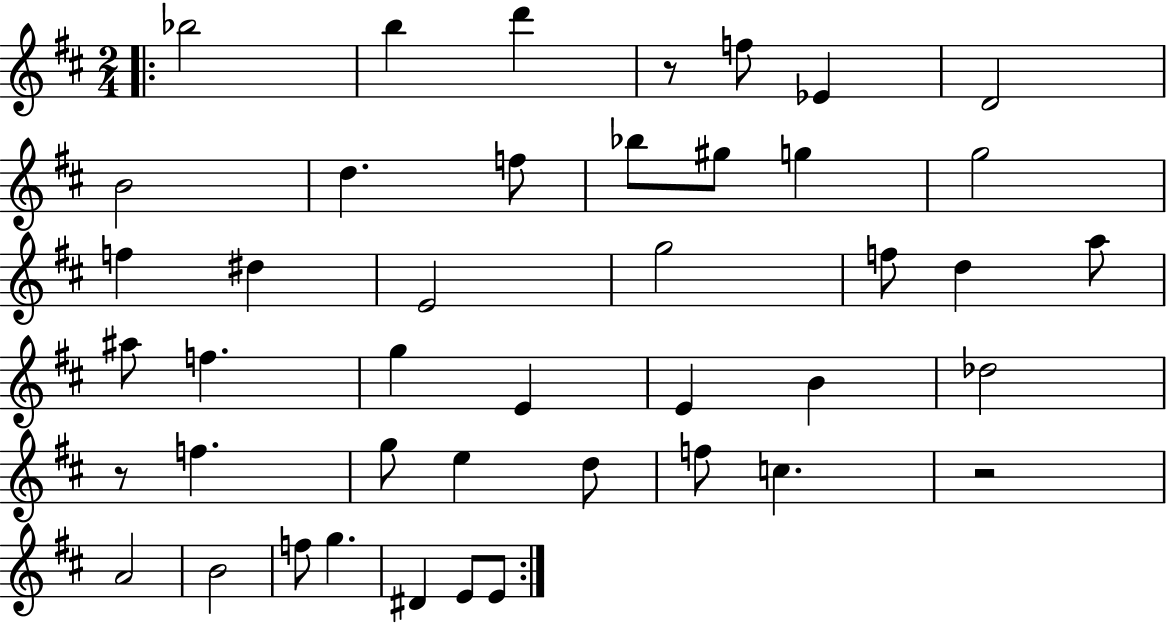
Bb5/h B5/q D6/q R/e F5/e Eb4/q D4/h B4/h D5/q. F5/e Bb5/e G#5/e G5/q G5/h F5/q D#5/q E4/h G5/h F5/e D5/q A5/e A#5/e F5/q. G5/q E4/q E4/q B4/q Db5/h R/e F5/q. G5/e E5/q D5/e F5/e C5/q. R/h A4/h B4/h F5/e G5/q. D#4/q E4/e E4/e